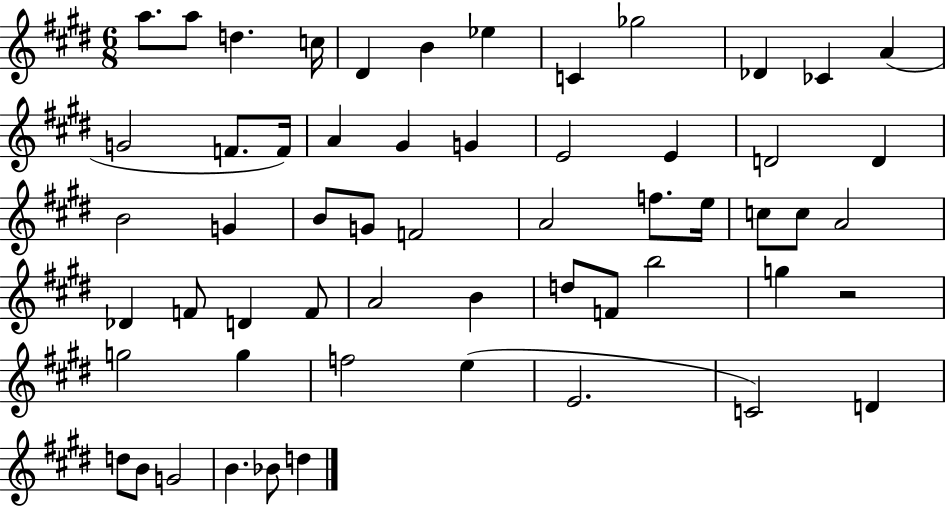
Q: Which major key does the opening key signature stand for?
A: E major